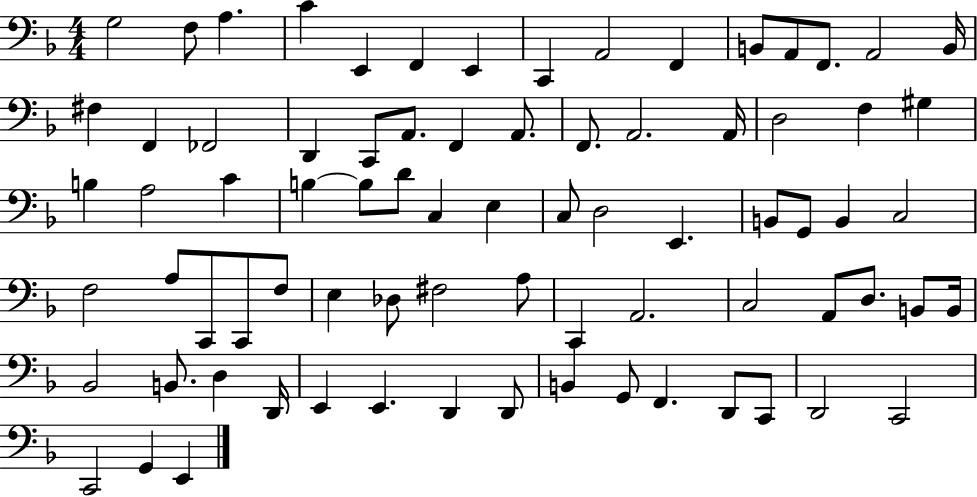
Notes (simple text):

G3/h F3/e A3/q. C4/q E2/q F2/q E2/q C2/q A2/h F2/q B2/e A2/e F2/e. A2/h B2/s F#3/q F2/q Fb2/h D2/q C2/e A2/e. F2/q A2/e. F2/e. A2/h. A2/s D3/h F3/q G#3/q B3/q A3/h C4/q B3/q B3/e D4/e C3/q E3/q C3/e D3/h E2/q. B2/e G2/e B2/q C3/h F3/h A3/e C2/e C2/e F3/e E3/q Db3/e F#3/h A3/e C2/q A2/h. C3/h A2/e D3/e. B2/e B2/s Bb2/h B2/e. D3/q D2/s E2/q E2/q. D2/q D2/e B2/q G2/e F2/q. D2/e C2/e D2/h C2/h C2/h G2/q E2/q